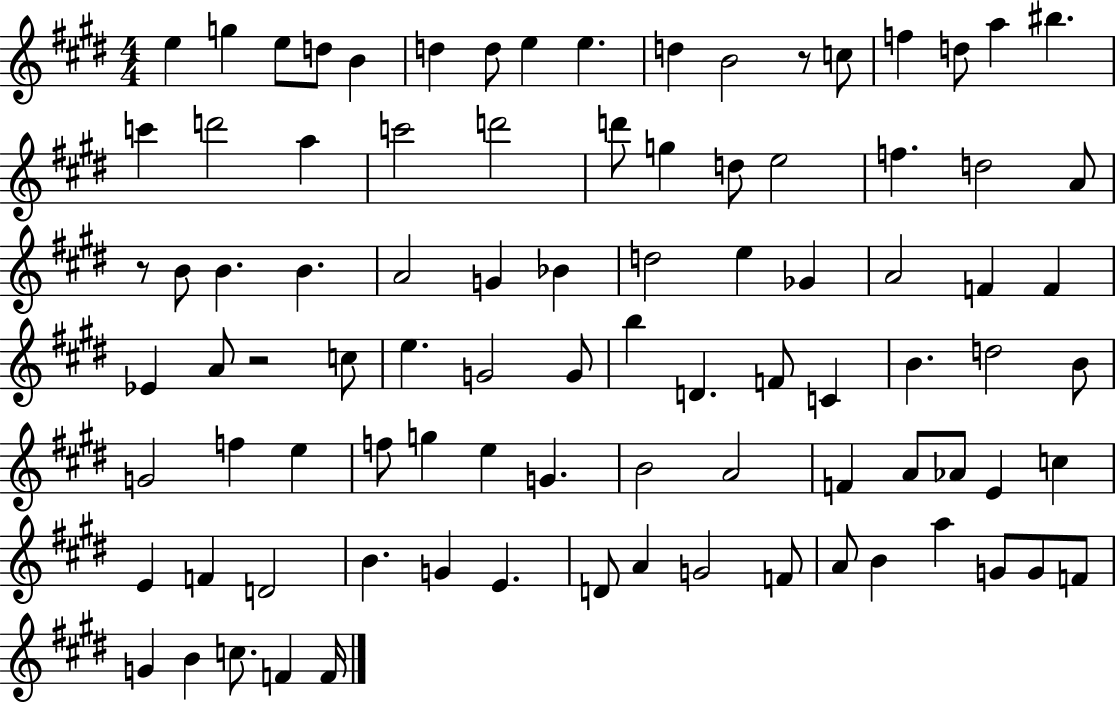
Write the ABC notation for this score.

X:1
T:
M:4/4
L:1/8
K:E
e2 =g2 e =d B2 | =d2 =d e2 e3 | =d2 B4 z =c | =f2 =d a2 ^b3 |
=c'2 =d'4 a2 | =c'4 =d'4 | =d' =g2 =d e4 | =f3 =d4 A |
z B B3 B3 | A4 =G2 _B2 | =d4 e2 _G2 | A4 =F2 =F2 |
_E2 A z4 =c | e3 =G4 =G | b2 =D3 =F =C2 | B3 =d4 B |
=G4 =f2 e2 | =f =g2 e2 =G3 | B4 A4 | =F2 A _A E2 =c2 |
E2 =F2 =D4 | B3 =G2 E3 | =D A2 =G4 =F | A B2 a2 =G =G =F |
=G2 B2 =c3/2 =F2 =F/2 |]